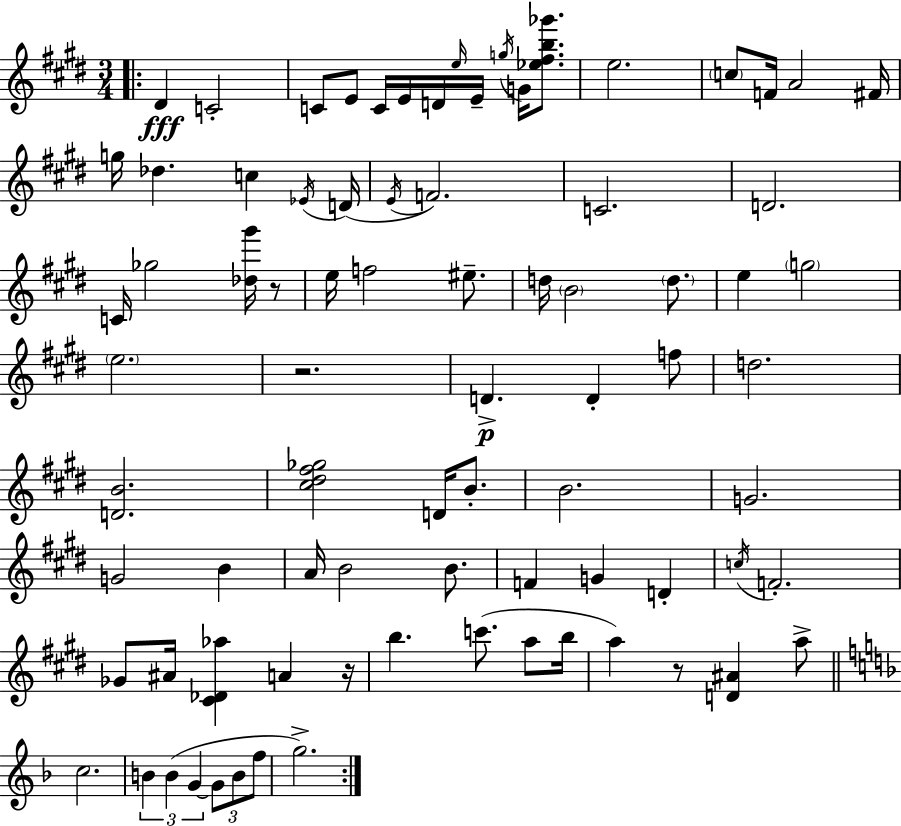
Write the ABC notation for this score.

X:1
T:
M:3/4
L:1/8
K:E
|: !fff!D2 .=C4 | =C E =C/2 E/2 =D/2 {e/2} !tenuto!E/2 {/=g/2} =G/2 [_efb_g']3/2 | e6 | =c =F/2 A4 ^F/2 |
=g/2 _d3 =c2 {/_E/2} (=D/2 | {/E/2} =F6) | =C6 | =D6 |
=C/2 _g4 [_d^g']/2 z | e/2 =f4 !tenuto!^e3/2 | =d/2 B4 =d3/2 | e2 =g4 |
e6 | z6 | !p!!accent!=D3 .=D2 =f | =d6 |
[=DB]6 | [cdf_g]4 =D/2 .B3/2 | B6 | =G6 |
=G4 B2 | A/2 B4 B3/2 | =F2 =G2 .=D2 | {/=c/2} .=F6 |
_G ^A/2 [C_D_a]2 =A2 z/2 | b3 (=c'3/2 a b/2 | a2) z [=D^A]2 !accent!=a ||
K:Dm
c6 | (3=B2 (=B2 G2- (3G =B f | !accent!g6) :|